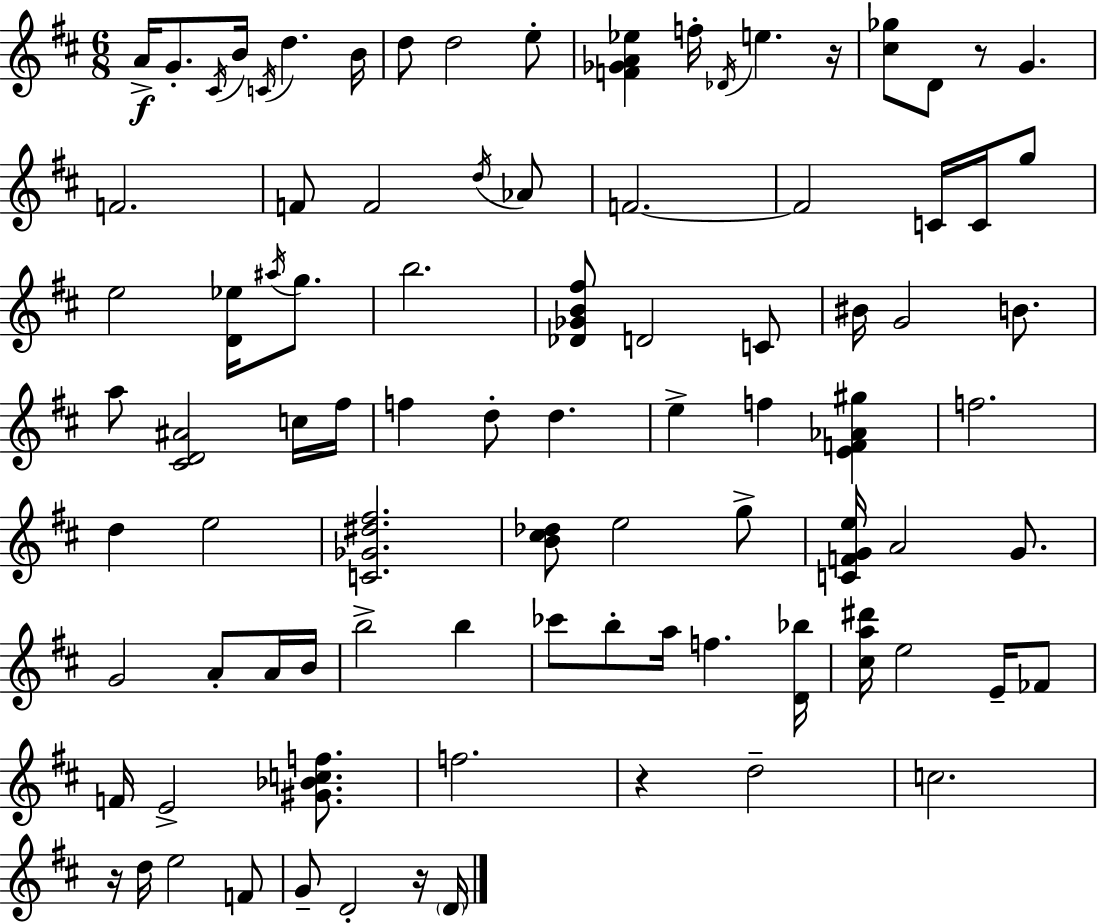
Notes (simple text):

A4/s G4/e. {C#4/s} B4/s {C4/s} D5/q. B4/s D5/e D5/h E5/e [F4,Gb4,A4,Eb5]/q F5/s {Db4/s} E5/q. R/s [C#5,Gb5]/e D4/e R/e G4/q. F4/h. F4/e F4/h {D5/s} Ab4/e F4/h. F4/h C4/s C4/s G5/e E5/h [D4,Eb5]/s {A#5/s} G5/e. B5/h. [Db4,Gb4,B4,F#5]/e D4/h C4/e B#4/s G4/h B4/e. A5/e [C#4,D4,A#4]/h C5/s F#5/s F5/q D5/e D5/q. E5/q F5/q [E4,F4,Ab4,G#5]/q F5/h. D5/q E5/h [C4,Gb4,D#5,F#5]/h. [B4,C#5,Db5]/e E5/h G5/e [C4,F4,G4,E5]/s A4/h G4/e. G4/h A4/e A4/s B4/s B5/h B5/q Cb6/e B5/e A5/s F5/q. [D4,Bb5]/s [C#5,A5,D#6]/s E5/h E4/s Fb4/e F4/s E4/h [G#4,Bb4,C5,F5]/e. F5/h. R/q D5/h C5/h. R/s D5/s E5/h F4/e G4/e D4/h R/s D4/s